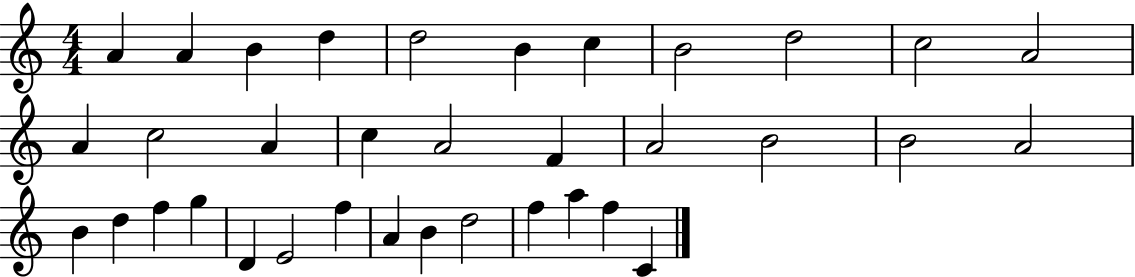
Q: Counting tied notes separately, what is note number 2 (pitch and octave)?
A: A4